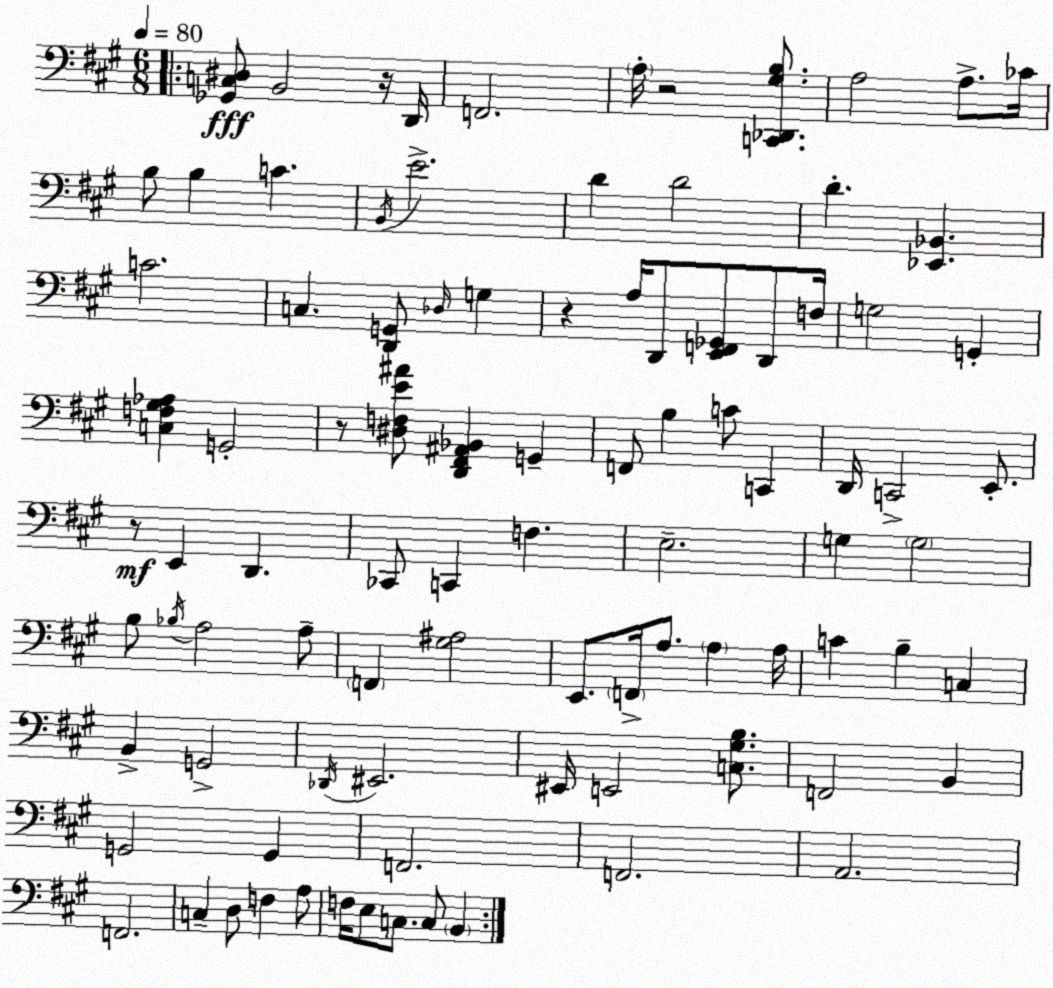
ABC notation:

X:1
T:
M:6/8
L:1/8
Q:1/4=80
K:A clef=bass
|: !fff![_G,,=C,^D,] B,,4 z/2 =D,,/2 | =F,,6 | .A,/2 z4 [=C,,_D,,G,B,]3/2 | A,4 !accent!A,3/2 _C/2 |
B, B,2 =C3 | {/B,,/2} !accent!E6 | D2 D4 | .D3 [_E,,_B,,]3 |
=C6 | =C,3 [D,,=G,,] {_D,/2} =G,2 | z2 A,/2 D,, [E,,=F,,_G,,] D,, =F,/2 | =G,4 .=G,,2 |
[=C,=F,G,_A,]2 .=G,,4 | z [^D,=F,E^A] [=D,,^F,,^A,,_B,,]2 !tenuto!=G,,2 | =F,, B,2 =C =C,,2 | D,,/2 !accent!=C,,4 .E,,3/2 |
!mf!z E,,2 D,,3 | _C,, =C,,2 =F,3 | !tenuto!E,6 | =G,2 =G,4 |
B, {/_B,/2} A,4 !tenuto!A, | =F,,2 [G,^A,]4 | E,,3/2 !accent!=F,,/2 A,3/2 A,2 A,/2 | =C2 !tenuto!B,2 =C,2 |
!accent!B,,2 !accent!=G,,4 | {/_D,,/2} ^E,,6 | ^E,,/2 =E,,4 [=C,G,B,]3/2 | =F,,4 B,,2 |
=G,,4 =G,,2 | =F,,6 | =F,,6 | A,,6 |
=F,,6 | !tenuto!=C,2 D, =F,2 A, | =F,/2 E, =C,3/2 =C, B,,2 :|